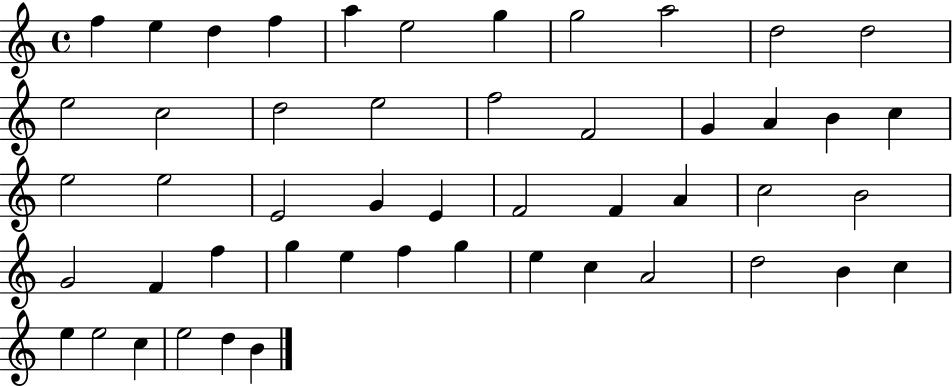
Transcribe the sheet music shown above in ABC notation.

X:1
T:
M:C
L:1/8
K:C
f2 e2 d2 f2 | a2 e4 g2 | g4 a4 | d4 d4 |
e4 c4 | d4 e4 | f4 F4 | G2 A2 B2 c2 |
e4 e4 | E4 G2 E2 | F4 F2 A2 | c4 B4 |
G4 F2 f2 | g2 e2 f2 g2 | e2 c2 A4 | d4 B2 c2 |
e2 e4 c2 | e4 d2 B2 |]